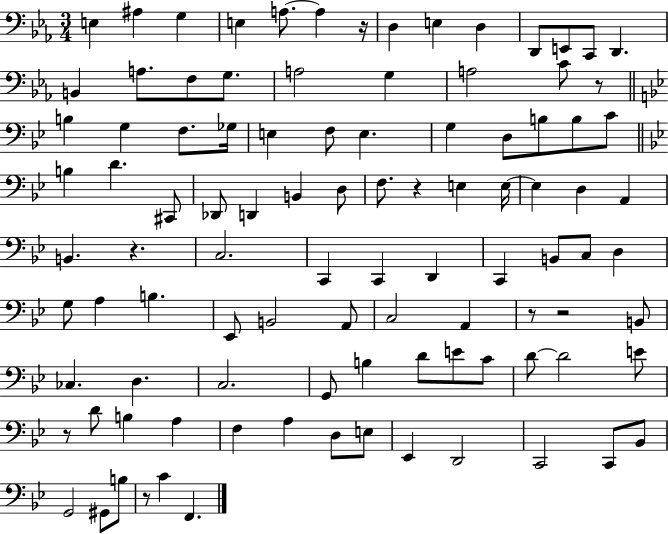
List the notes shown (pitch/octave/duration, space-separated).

E3/q A#3/q G3/q E3/q A3/e. A3/q R/s D3/q E3/q D3/q D2/e E2/e C2/e D2/q. B2/q A3/e. F3/e G3/e. A3/h G3/q A3/h C4/e R/e B3/q G3/q F3/e. Gb3/s E3/q F3/e E3/q. G3/q D3/e B3/e B3/e C4/e B3/q D4/q. C#2/e Db2/e D2/q B2/q D3/e F3/e. R/q E3/q E3/s E3/q D3/q A2/q B2/q. R/q. C3/h. C2/q C2/q D2/q C2/q B2/e C3/e D3/q G3/e A3/q B3/q. Eb2/e B2/h A2/e C3/h A2/q R/e R/h B2/e Cb3/q. D3/q. C3/h. G2/e B3/q D4/e E4/e C4/e D4/e D4/h E4/e R/e D4/e B3/q A3/q F3/q A3/q D3/e E3/e Eb2/q D2/h C2/h C2/e Bb2/e G2/h G#2/e B3/e R/e C4/q F2/q.